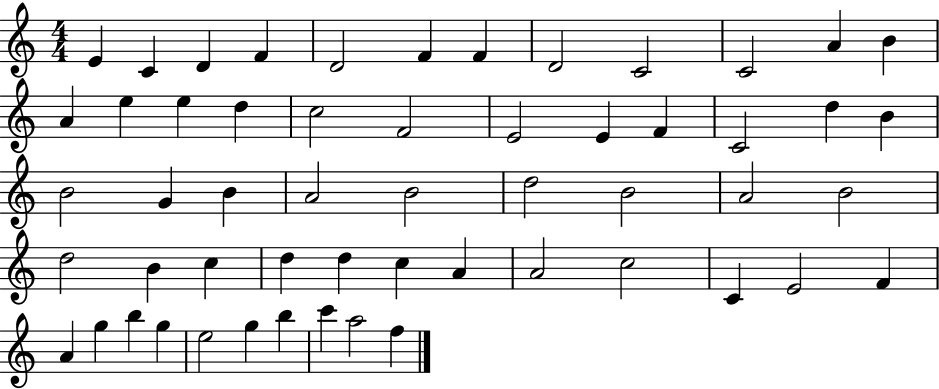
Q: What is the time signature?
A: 4/4